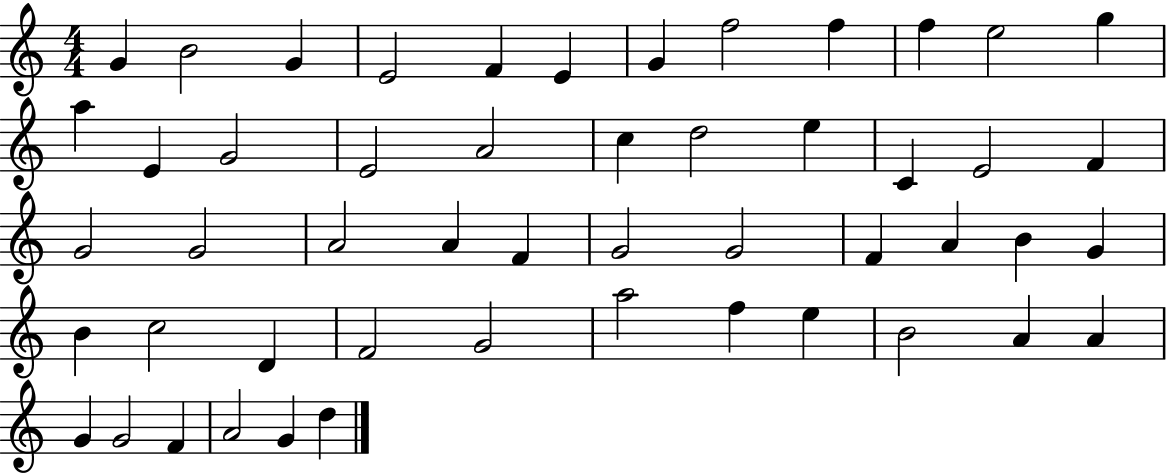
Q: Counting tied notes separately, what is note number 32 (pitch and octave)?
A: A4